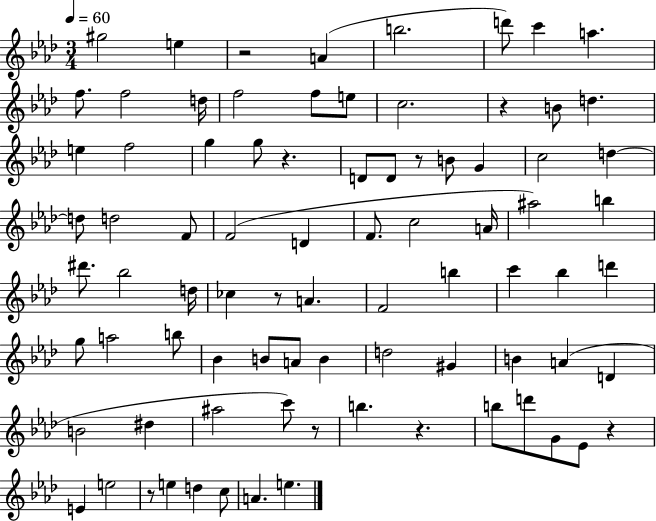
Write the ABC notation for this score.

X:1
T:
M:3/4
L:1/8
Q:1/4=60
K:Ab
^g4 =e2 | z4 (=A2 | =b6 | =d') c'2 =a3 |
f3/2 f4 =d/2 | f4 f =e | c6 | z2 =B =d3 |
=e2 f4 | g2 g z3 | =D =D z =B G2 | c4 =d2- |
=d =d4 F | (F4 =D2 | F3/2 c4 =A/2 | ^a4) =b2 |
^d'3/2 b4 =d/2 | _c2 z =A3 | F4 =b2 | c'2 b2 =d'2 |
g =a4 =b | B2 =B =A =B2 | =d4 ^G2 | =B2 (=A2 =D2 |
=B4 ^d2 | ^a4 c') z | =b3 z3 | =b =d' G E z2 |
=E2 =e4 | z =e2 =d2 c | =A3 =e3 |]